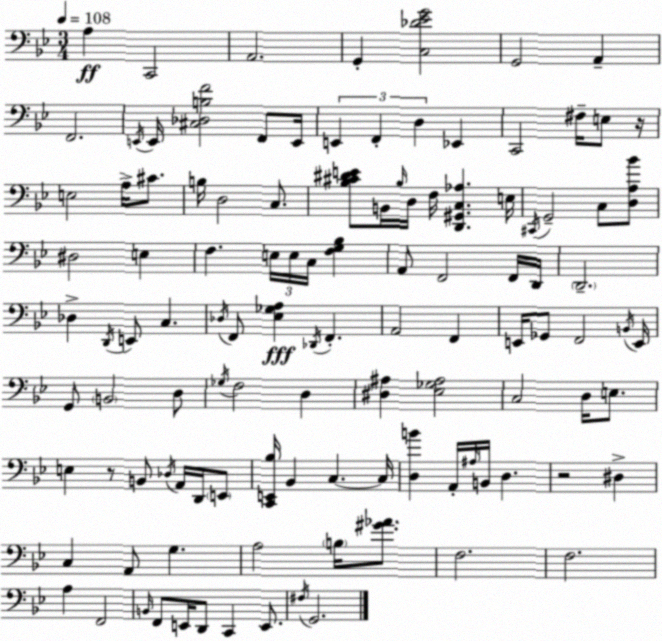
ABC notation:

X:1
T:
M:3/4
L:1/8
Q:1/4=108
K:Gm clef=bass
!ff!A,2 C,,4 | A,,6 | .G,,2 [C,_DEG]4 | G,,4 !tenuto!A,,2 |
F,,6 | {/=E,,/2} =E,,/2 [^C,_D,=B,F]4 F,, =E,,/2 | (3=E,,2 .F,,2 D,2 _E,,2 | C,,4 !tenuto!^F,/2 =E, z/2 |
=E,4 !accent!A,/2 ^C3/2 | =B,/2 D,4 C,3/2 | [B,^C^D=E] =B,,/2 {_B,/2} =D,/2 F,/2 [=D,,^G,,=C,_A,]3 =E,/2 | {/^C,,/2} !tenuto!G,,4 =C, [D,A,B] |
^D,4 =E,2 | F,3 (3=E,/2 =E,/2 C,/2 [F,G,B,]2 | A,, F,,4 F,,/2 D,,/2 | !tenuto!D,,6 |
!accent!_D,2 {/=D,,/2} =E,, C,3 | {/_D,/2} F,, !fff![E,_G,A,]2 {/_D,,/2} .F,,3 | A,,4 F,,2 | =E,,/2 _G,, F,,4 {/=B,,/2} =E,,/2 |
G,, =B,,4 D, | {/_G,/2} F,4 D,2 | [^D,^A,]2 [E,_G,^A,]4 | C,4 D,/2 =E,3/2 |
=E,2 z =B,, {/_D,/2} A,,/2 =D,,/2 =E,, | [C,,=E,,B,]/2 B,,2 C,3- C,/2 | [D,=B]2 .A,,/2 {^A,/2} =B,,/2 D,3 | z4 !accent!^D,2 |
C,2 A,, G,3 | A,4 =B,/2 [^G_A]3/2 | F,6 | F,6 |
A,2 F,,4 | {=B,,/2} F,, =E,,/2 D,, C,,2 =E,,3/2 | {/^F,/2} G,,6 |]